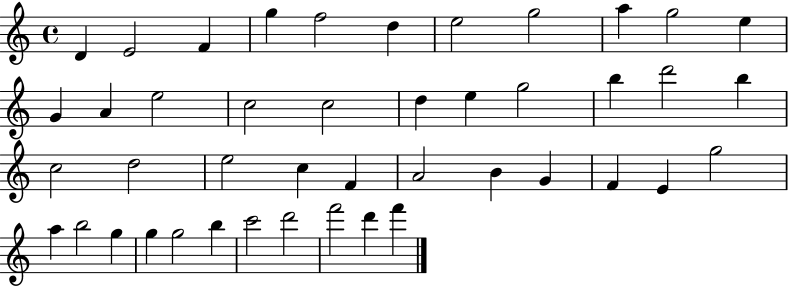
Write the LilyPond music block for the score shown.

{
  \clef treble
  \time 4/4
  \defaultTimeSignature
  \key c \major
  d'4 e'2 f'4 | g''4 f''2 d''4 | e''2 g''2 | a''4 g''2 e''4 | \break g'4 a'4 e''2 | c''2 c''2 | d''4 e''4 g''2 | b''4 d'''2 b''4 | \break c''2 d''2 | e''2 c''4 f'4 | a'2 b'4 g'4 | f'4 e'4 g''2 | \break a''4 b''2 g''4 | g''4 g''2 b''4 | c'''2 d'''2 | f'''2 d'''4 f'''4 | \break \bar "|."
}